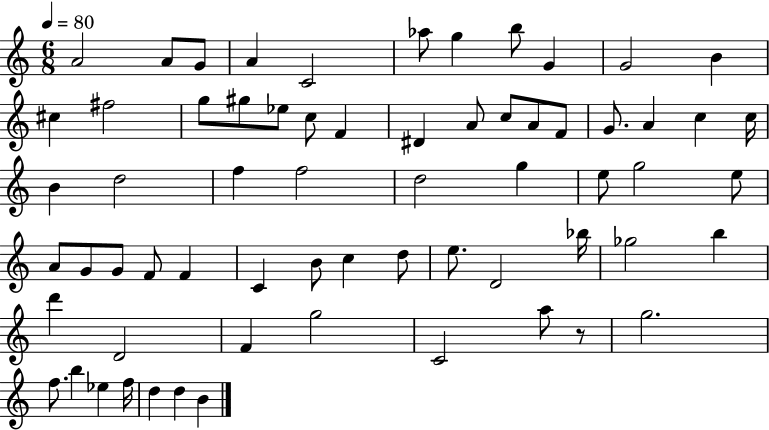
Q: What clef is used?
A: treble